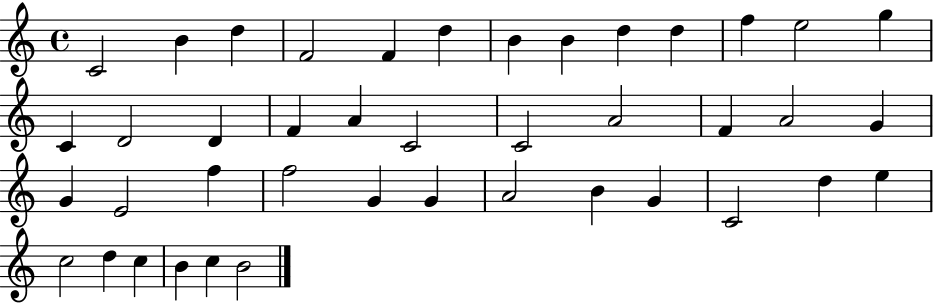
{
  \clef treble
  \time 4/4
  \defaultTimeSignature
  \key c \major
  c'2 b'4 d''4 | f'2 f'4 d''4 | b'4 b'4 d''4 d''4 | f''4 e''2 g''4 | \break c'4 d'2 d'4 | f'4 a'4 c'2 | c'2 a'2 | f'4 a'2 g'4 | \break g'4 e'2 f''4 | f''2 g'4 g'4 | a'2 b'4 g'4 | c'2 d''4 e''4 | \break c''2 d''4 c''4 | b'4 c''4 b'2 | \bar "|."
}